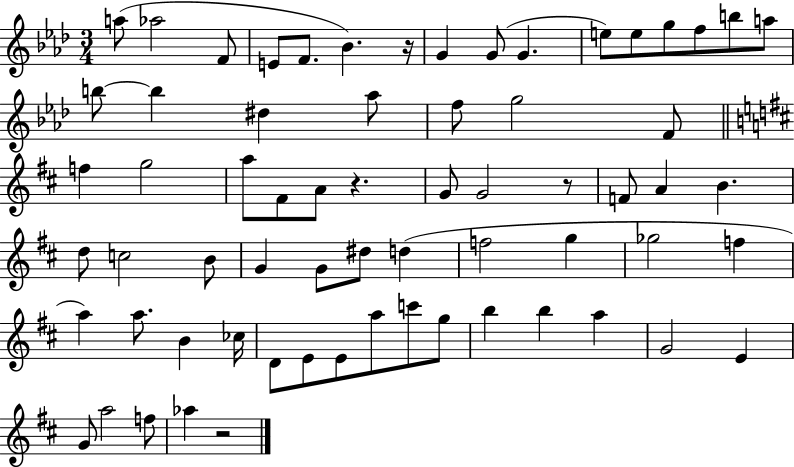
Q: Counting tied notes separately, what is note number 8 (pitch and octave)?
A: G4